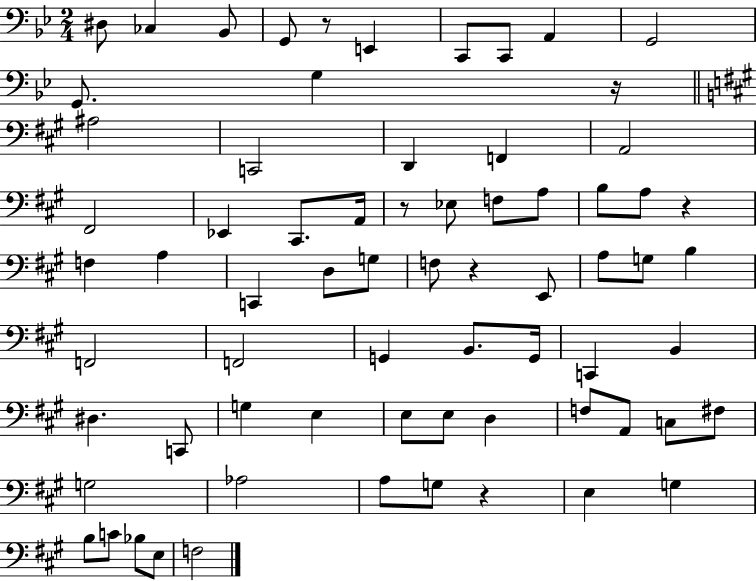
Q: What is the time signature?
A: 2/4